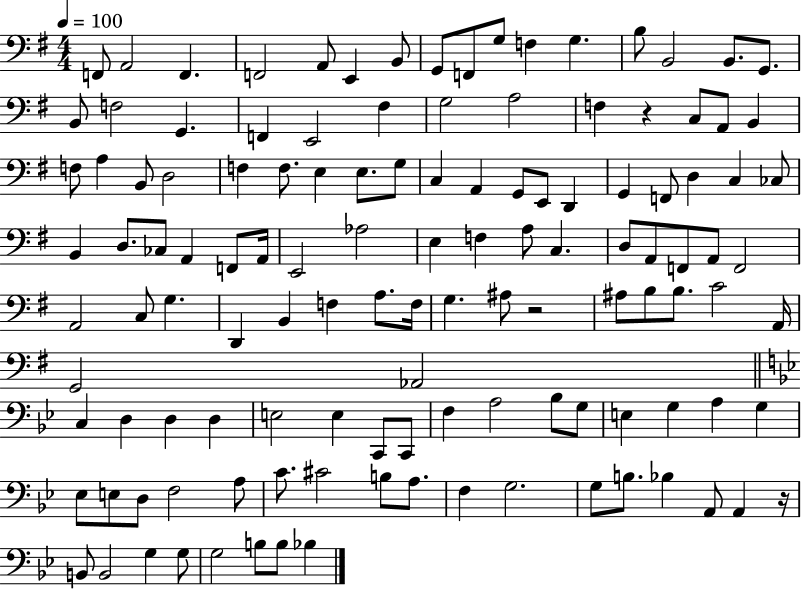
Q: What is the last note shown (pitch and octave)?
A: Bb3